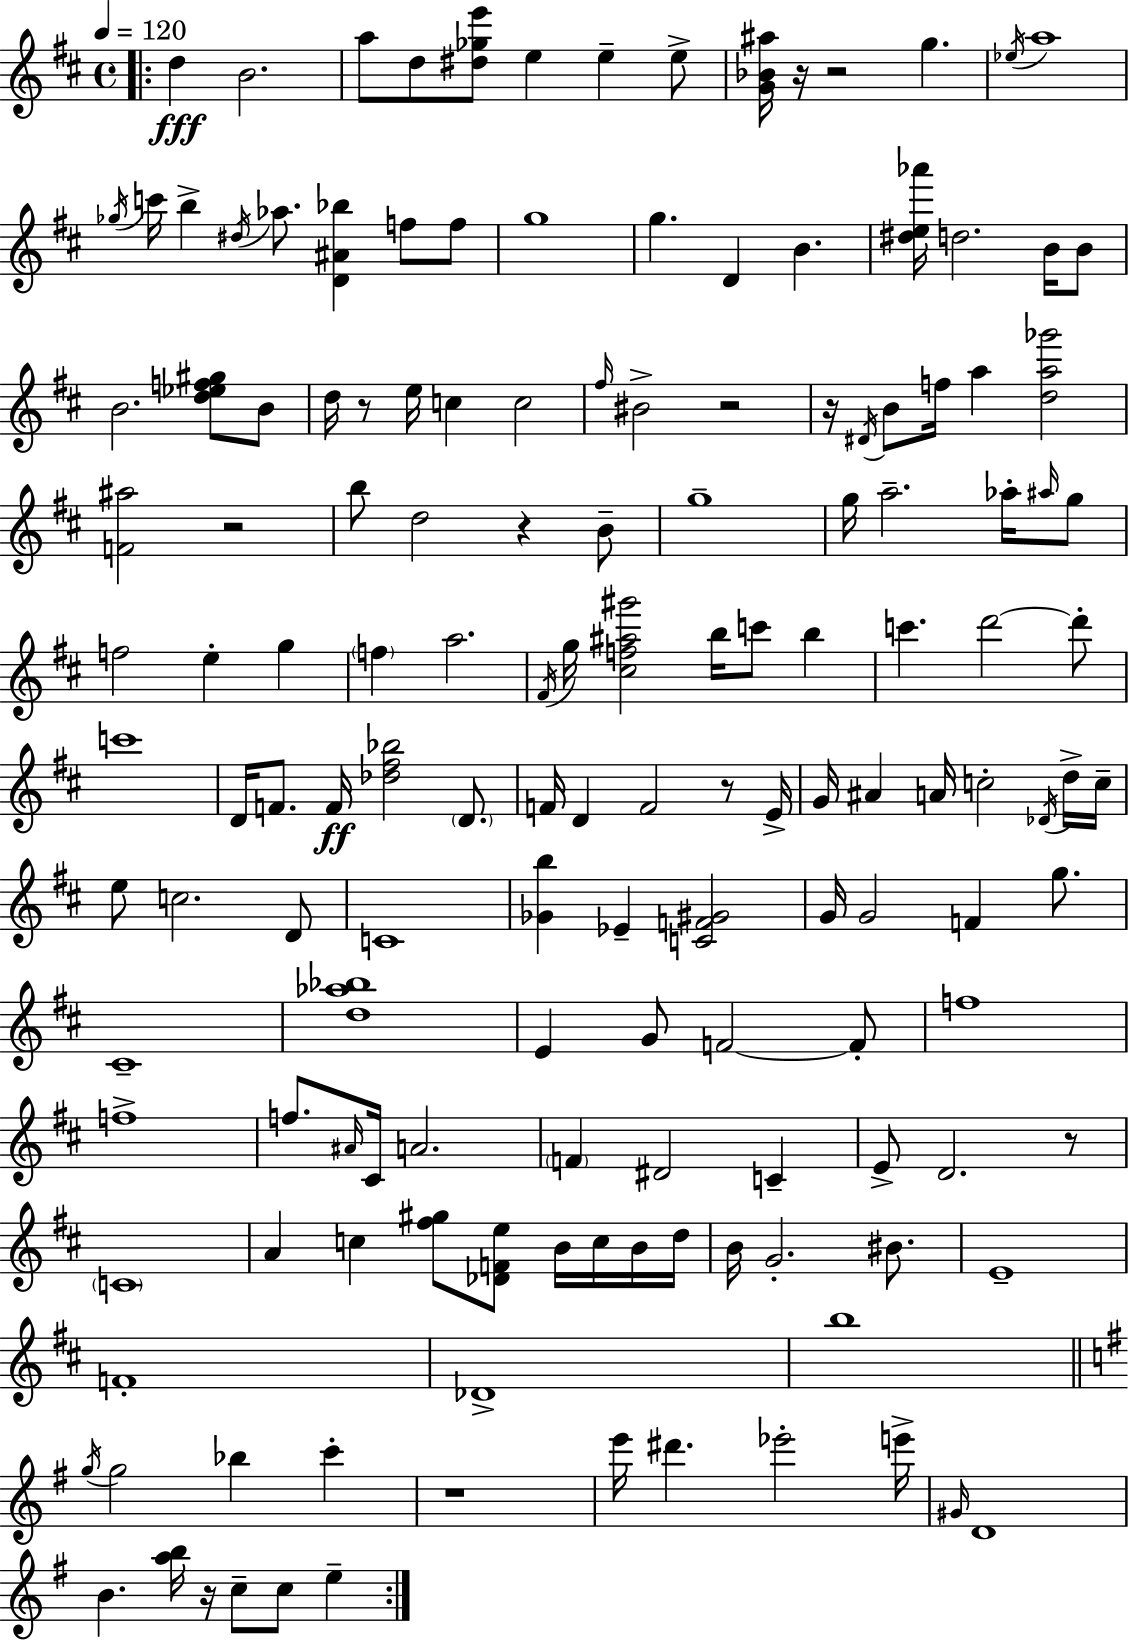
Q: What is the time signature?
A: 4/4